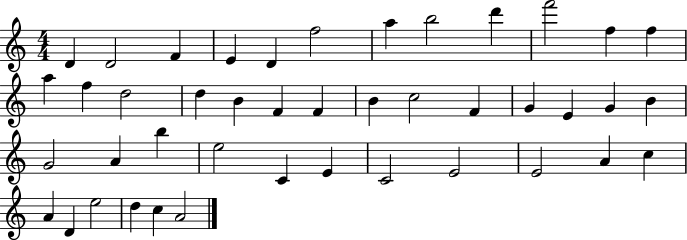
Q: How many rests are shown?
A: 0